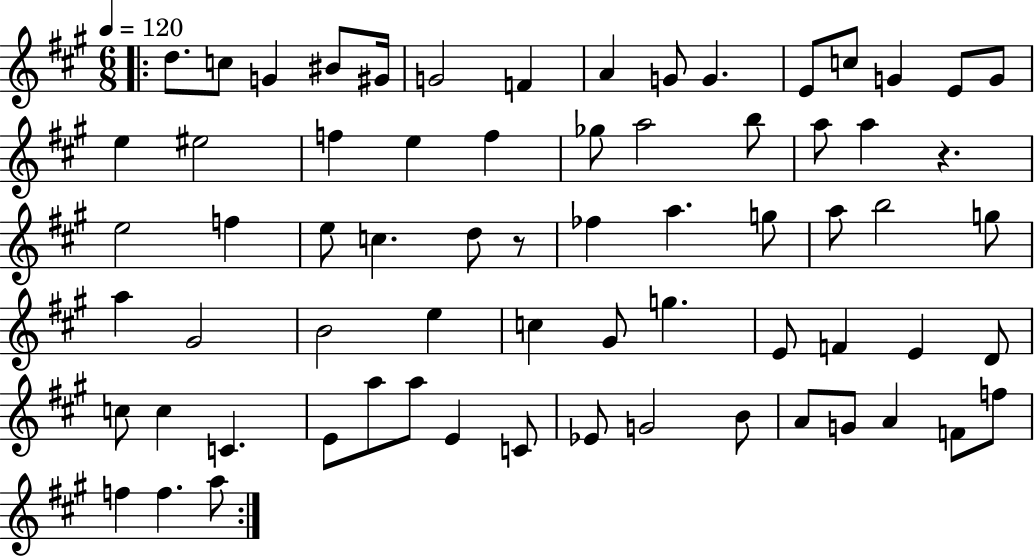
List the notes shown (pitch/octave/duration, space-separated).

D5/e. C5/e G4/q B#4/e G#4/s G4/h F4/q A4/q G4/e G4/q. E4/e C5/e G4/q E4/e G4/e E5/q E#5/h F5/q E5/q F5/q Gb5/e A5/h B5/e A5/e A5/q R/q. E5/h F5/q E5/e C5/q. D5/e R/e Fb5/q A5/q. G5/e A5/e B5/h G5/e A5/q G#4/h B4/h E5/q C5/q G#4/e G5/q. E4/e F4/q E4/q D4/e C5/e C5/q C4/q. E4/e A5/e A5/e E4/q C4/e Eb4/e G4/h B4/e A4/e G4/e A4/q F4/e F5/e F5/q F5/q. A5/e